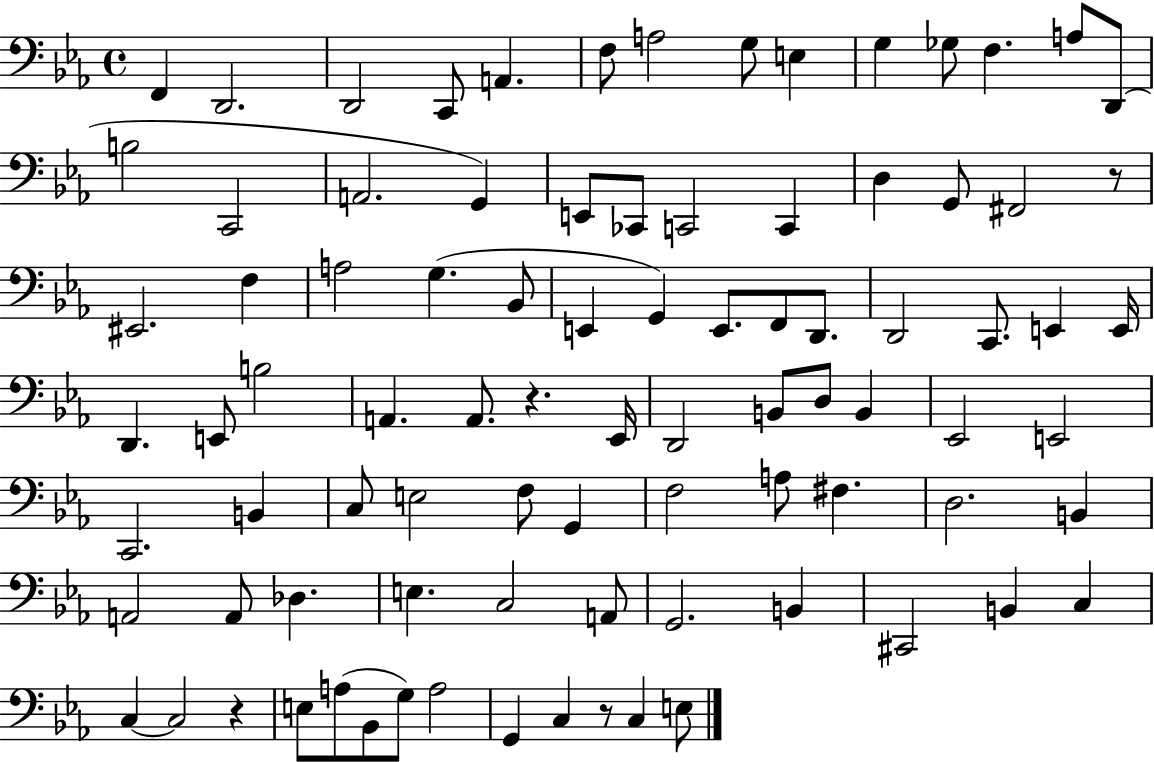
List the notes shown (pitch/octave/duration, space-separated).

F2/q D2/h. D2/h C2/e A2/q. F3/e A3/h G3/e E3/q G3/q Gb3/e F3/q. A3/e D2/e B3/h C2/h A2/h. G2/q E2/e Cb2/e C2/h C2/q D3/q G2/e F#2/h R/e E#2/h. F3/q A3/h G3/q. Bb2/e E2/q G2/q E2/e. F2/e D2/e. D2/h C2/e. E2/q E2/s D2/q. E2/e B3/h A2/q. A2/e. R/q. Eb2/s D2/h B2/e D3/e B2/q Eb2/h E2/h C2/h. B2/q C3/e E3/h F3/e G2/q F3/h A3/e F#3/q. D3/h. B2/q A2/h A2/e Db3/q. E3/q. C3/h A2/e G2/h. B2/q C#2/h B2/q C3/q C3/q C3/h R/q E3/e A3/e Bb2/e G3/e A3/h G2/q C3/q R/e C3/q E3/e